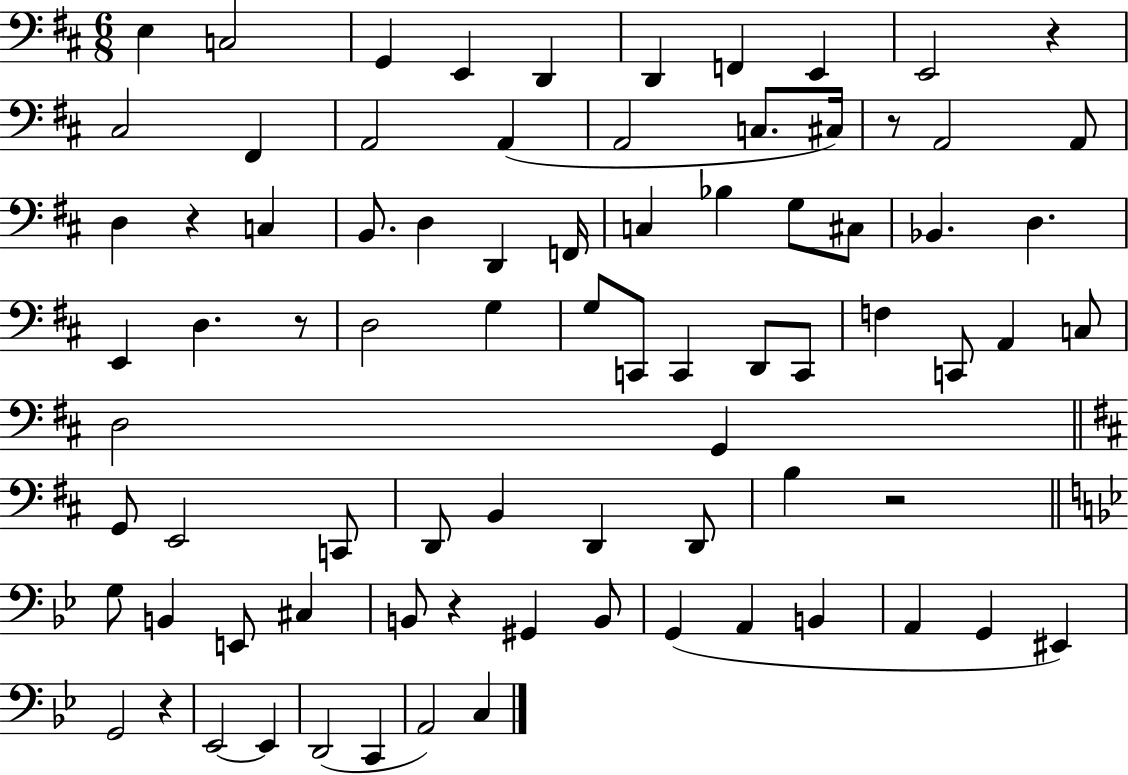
{
  \clef bass
  \numericTimeSignature
  \time 6/8
  \key d \major
  e4 c2 | g,4 e,4 d,4 | d,4 f,4 e,4 | e,2 r4 | \break cis2 fis,4 | a,2 a,4( | a,2 c8. cis16) | r8 a,2 a,8 | \break d4 r4 c4 | b,8. d4 d,4 f,16 | c4 bes4 g8 cis8 | bes,4. d4. | \break e,4 d4. r8 | d2 g4 | g8 c,8 c,4 d,8 c,8 | f4 c,8 a,4 c8 | \break d2 g,4 | \bar "||" \break \key b \minor g,8 e,2 c,8 | d,8 b,4 d,4 d,8 | b4 r2 | \bar "||" \break \key bes \major g8 b,4 e,8 cis4 | b,8 r4 gis,4 b,8 | g,4( a,4 b,4 | a,4 g,4 eis,4) | \break g,2 r4 | ees,2~ ees,4 | d,2( c,4 | a,2) c4 | \break \bar "|."
}